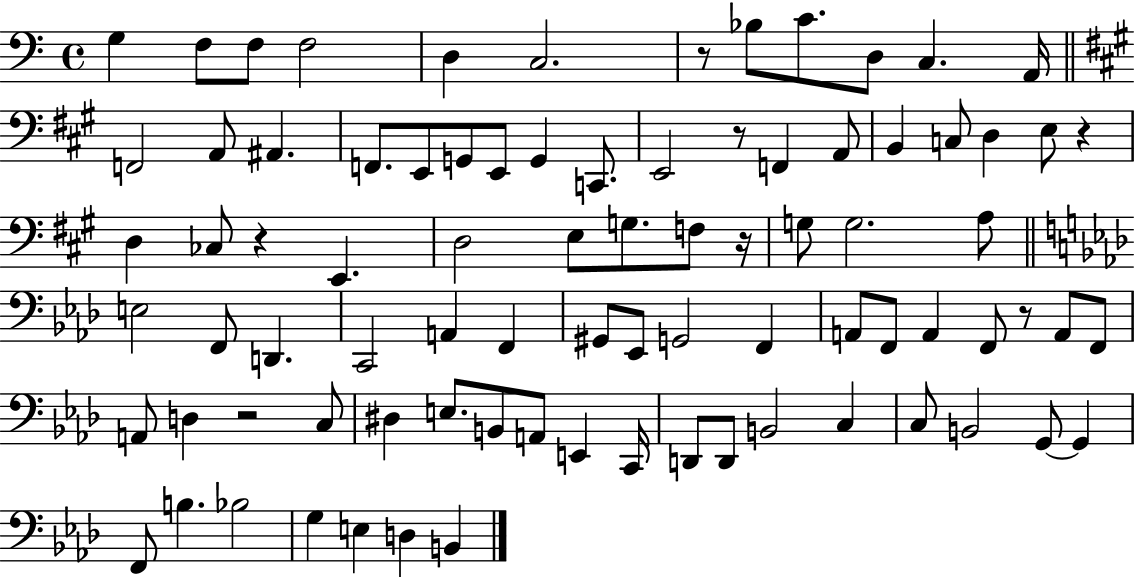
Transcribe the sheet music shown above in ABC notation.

X:1
T:
M:C
L:1/8
K:C clef=bass
G,2 F, F, F,4 | D,2 C,6 | z _B, C3/2 D, C,3 A,,/2 ||
K:A clef=bass
=F,,4 A,, ^A,,3 | =F,,3/2 E,, =G,, E,, =G,,2 =C,,3/2 | E,,4 z =F,,2 A,, | B,,2 =C, D,2 E, z2 |
D,2 _C, z2 E,,3 | D,4 E, =G,3/2 =F, z/2 | =G, =G,6 A, ||
K:Ab clef=bass
=E,4 F,, =D,,3 | C,,4 =A,,2 F,,2 | ^G,, E,, =G,,4 F,,2 | =A,, F,, =A,,2 F,, z =A,, F,, |
=A,, =D,2 z4 C, | ^D,2 =E,3/2 =B,, =A,, =E,,2 C,,/2 | =D,, =D,, =B,,4 C,2 | C, =B,,4 G,,- G,,2 |
F,, =B,3 _B,4 | G,2 =E,2 =D,2 =B,,2 |]